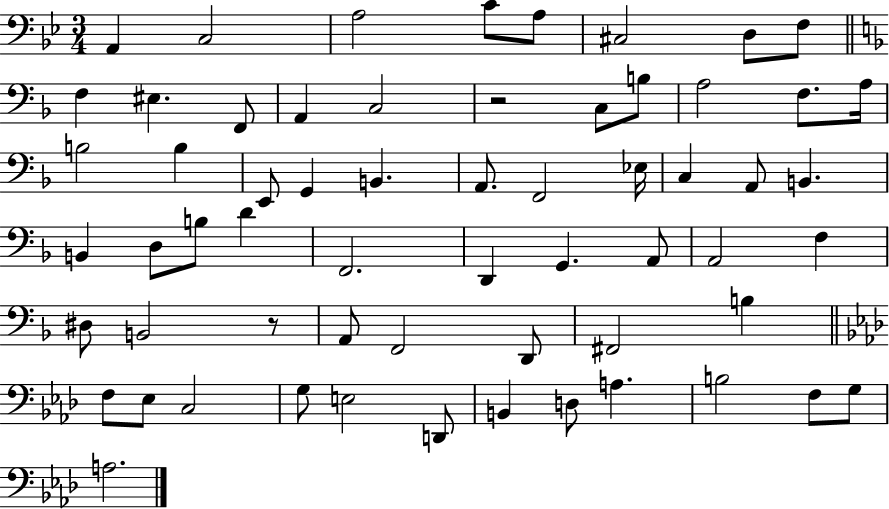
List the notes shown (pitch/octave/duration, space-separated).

A2/q C3/h A3/h C4/e A3/e C#3/h D3/e F3/e F3/q E#3/q. F2/e A2/q C3/h R/h C3/e B3/e A3/h F3/e. A3/s B3/h B3/q E2/e G2/q B2/q. A2/e. F2/h Eb3/s C3/q A2/e B2/q. B2/q D3/e B3/e D4/q F2/h. D2/q G2/q. A2/e A2/h F3/q D#3/e B2/h R/e A2/e F2/h D2/e F#2/h B3/q F3/e Eb3/e C3/h G3/e E3/h D2/e B2/q D3/e A3/q. B3/h F3/e G3/e A3/h.